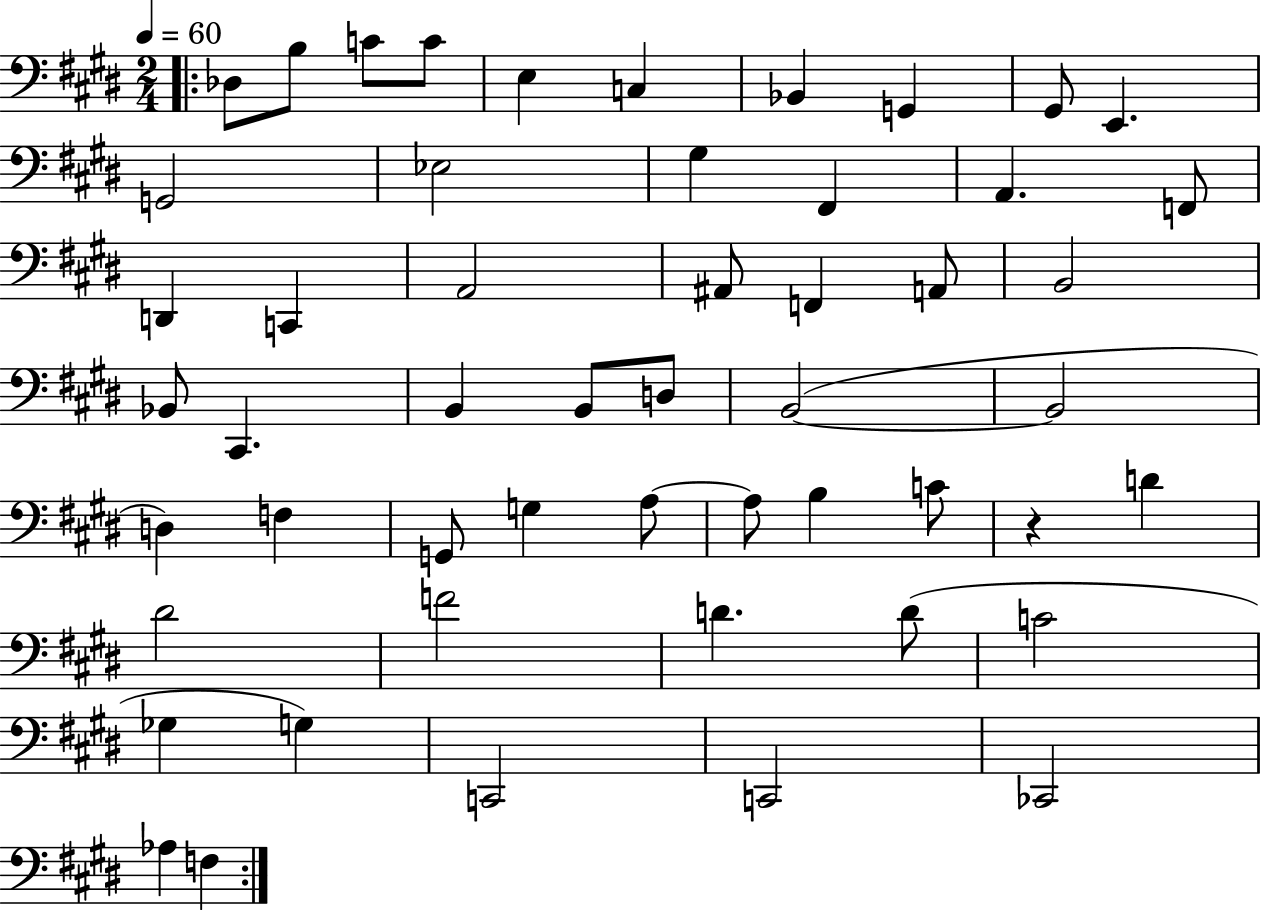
{
  \clef bass
  \numericTimeSignature
  \time 2/4
  \key e \major
  \tempo 4 = 60
  \repeat volta 2 { \bar ".|:" des8 b8 c'8 c'8 | e4 c4 | bes,4 g,4 | gis,8 e,4. | \break g,2 | ees2 | gis4 fis,4 | a,4. f,8 | \break d,4 c,4 | a,2 | ais,8 f,4 a,8 | b,2 | \break bes,8 cis,4. | b,4 b,8 d8 | b,2~( | b,2 | \break d4) f4 | g,8 g4 a8~ | a8 b4 c'8 | r4 d'4 | \break dis'2 | f'2 | d'4. d'8( | c'2 | \break ges4 g4) | c,2 | c,2 | ces,2 | \break aes4 f4 | }
}